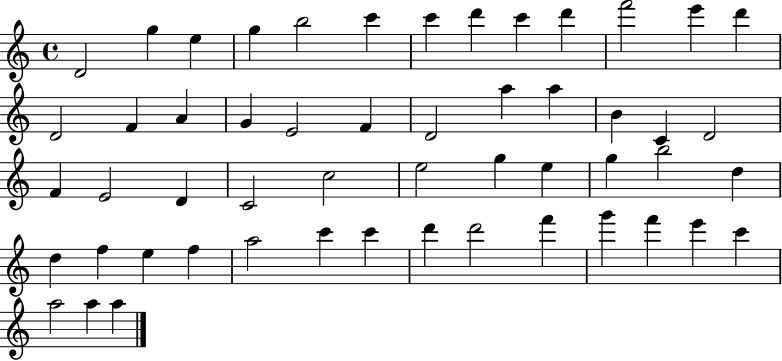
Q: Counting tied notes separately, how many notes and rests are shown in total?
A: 53